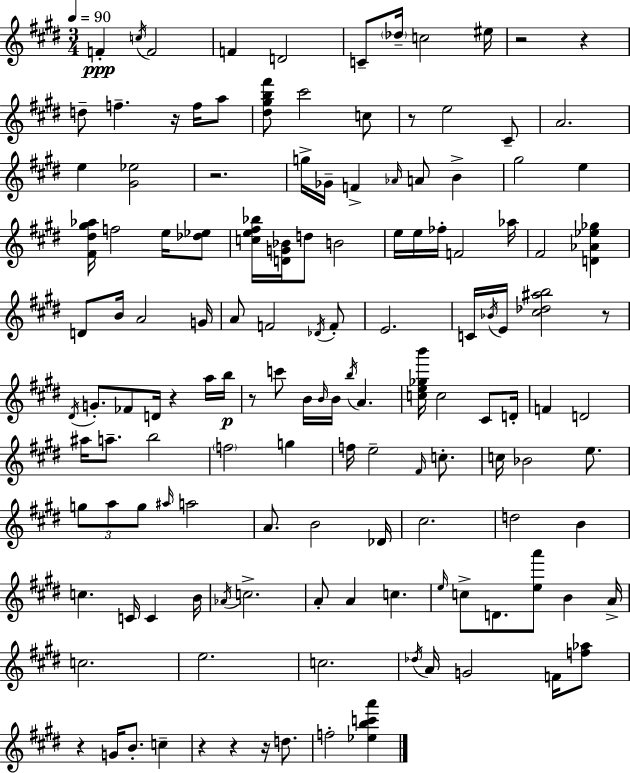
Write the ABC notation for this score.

X:1
T:
M:3/4
L:1/8
Q:1/4=90
K:E
!ppp!.=F2 {/=c/2} =F4 | =F2 =D4 | !tenuto!=C !tenuto!_d/2 =c4 ^e/2 | z4 z2 |
!tenuto!=d !tenuto!=f3 z/2 =f/2 a | [dgbf'] c'4 =c | z e4 !tenuto!C | A6 |
e2 [G_e]4 | z6 | !accent!=g/2 !tenuto!_G/2 !accent!=F2 {_A/2} =A !accent!B2 | g4 e2 |
[Fdg_a]/2 =f4 e/2 [_d_e] | [=cef_b]/2 [=D=G_B]/2 =d =B4 | e/2 e/2 ._f/2 =F4 _a/2 | F4 [=D_A_e_g]2 |
=D B/2 A4 =G/2 | A =F4 {/_D/2} .=F | E6 | =C/2 {/_B/2} E/2 [^c_d^a=b]4 z |
{/D/2} .=G3/2 _F =D/2 z2 a/2 !p!b/2 | z =c' B/2 {B/2} B/2 {/b/2} A3 | [=ce_gb']/2 =c4 ^C .=D/2 | =F2 =D4 |
^a/2 !tenuto!=a3/2 b4 | =f4 =g2 | =f/2 !tenuto!e4 {^F/2} .=c3/2 | =c/2 _B4 e3/2 |
(3=g a =g {^a/2} =a4 | A3/2 B4 _D/2 | c6 | =d4 B2 |
=c3 =C/2 =C2 B/2 | {/_A/2} !accent!=c6 | .A A2 =c3 | {e/2} !accent!=c =D3/2 [ea'] B2 !accent!A/2 |
=c6 | e6 | =c6 | {/_d/2} A/2 =G4 =F/2 [=f_a] |
z2 =G/2 .B3/2 !tenuto!=c2 | z2 z2 z/2 =d3/2 | .=f4 [_eb=c'a']2 |]